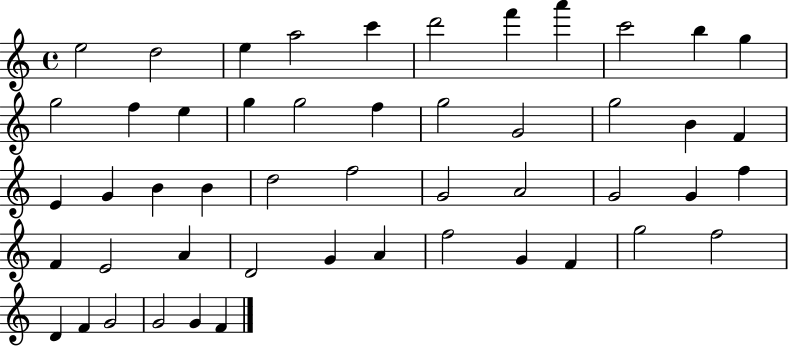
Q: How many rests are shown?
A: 0